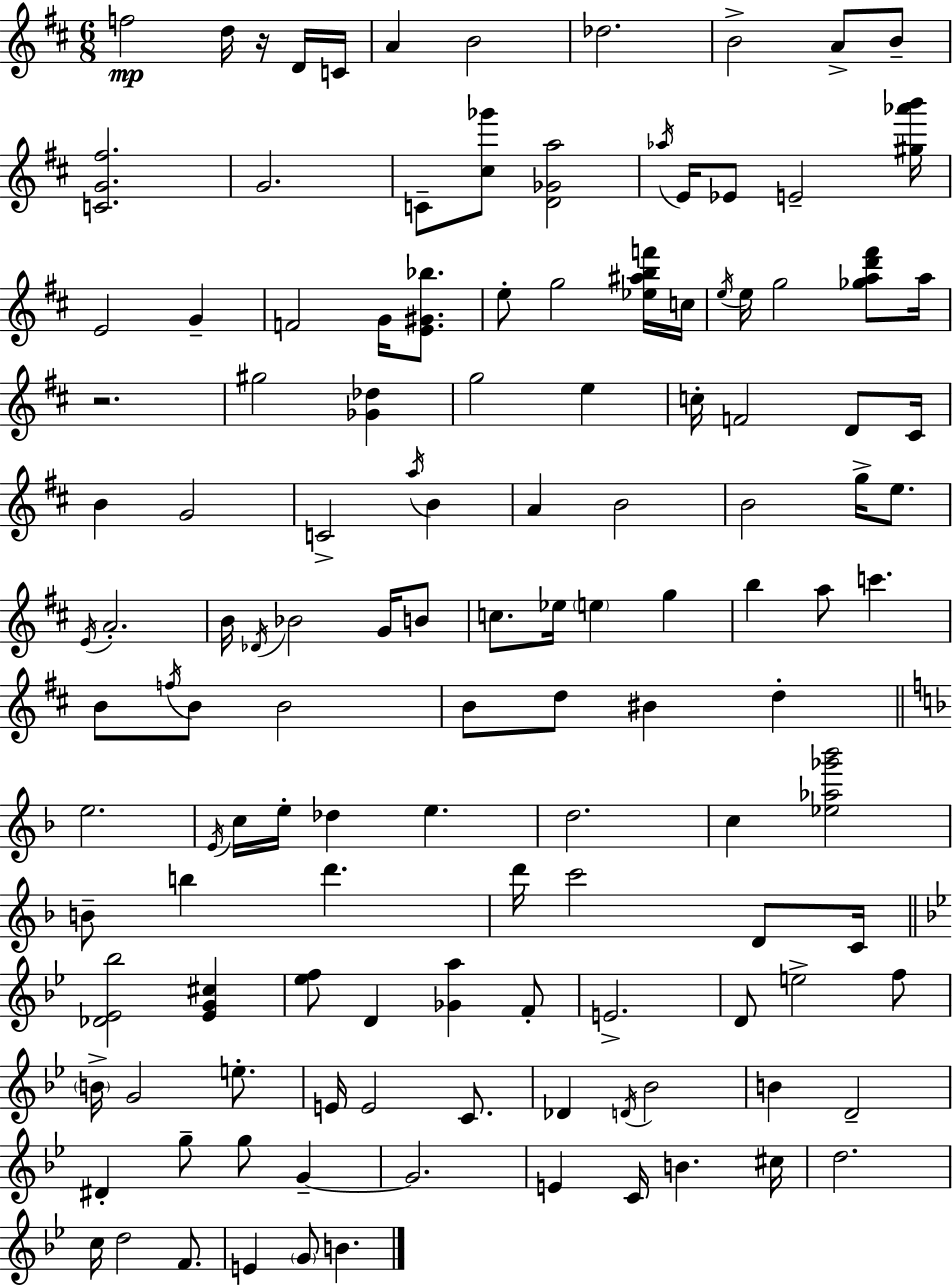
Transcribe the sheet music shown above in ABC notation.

X:1
T:
M:6/8
L:1/8
K:D
!mp!=f4 d/2 z/2 D/2 =C/2 | A2 B4 | _d6 | !accent!B4 !accent!A !tenuto!B |
[=CGf]6 | G6 | !tenuto!=C [^c_g'] [D_Ga]4 | {/_a/2} E/2 _E !tenuto!=E4 [^g_a'b']/2 |
E4 !tenuto!G2 | =F4 G/2 [E^G_b]3/2 | .e g4 [_e^ab=f']/2 =c/2 | {/e/2} e/2 g4 [_gad'f'] a/2 |
z6 | ^g4 [_G_d]2 | g4 e2 | .=c/2 =F4 D ^C/2 |
B2 G4 | !accent!=C4 {/a/2} B2 | A2 B4 | B4 !accent!g/2 e3/2 |
{/E/2} .A6 | B/2 {/_D/2} _B4 G/2 =B | =c3/2 _e/2 =e2 g2 | b2 a =c'3 |
B {/=f/2} B B4 | B d ^B2 .d2 ||
K:F
e6 | {/E/2} c/2 .e/2 _d2 e3 | d6 | c2 [_e_a_g'b']4 |
!tenuto!=B =b2 d'3 | d'/2 c'4 D C/2 ||
K:Bb
[_DEb]4 [EG^c]2 | [ef] D2 [_Ga]2 .F | !accent!=E6 | D !accent!=e4 f |
!accent!=B/2 G4 .=e3/2 | =E/2 =E4 C3/2 | _D2 {/=D/2} B4 | =B2 !tenuto!D4 |
.^D2 !tenuto!g g !tenuto!G2- | G6 | =E2 C/2 =B3 ^c/2 | d6 |
c/2 d4 F3/2 | =E2 G =B3 |]